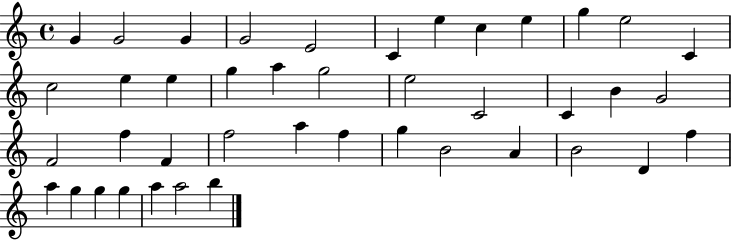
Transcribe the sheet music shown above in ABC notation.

X:1
T:
M:C
L:1/8
K:C
G2 G4 G2 | G4 E4 | C2 e2 c2 e2 | g2 e4 C2 |
c4 e2 e2 | g2 a2 g4 | e4 C4 | C2 B2 G4 |
F4 f2 F2 | f4 a2 f2 | g2 B4 A2 | B4 D2 f2 |
a2 g2 g2 g2 | a2 a4 b2 |]